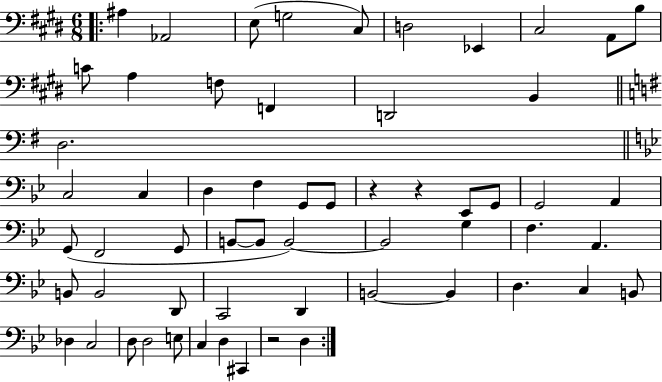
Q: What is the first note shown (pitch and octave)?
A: A#3